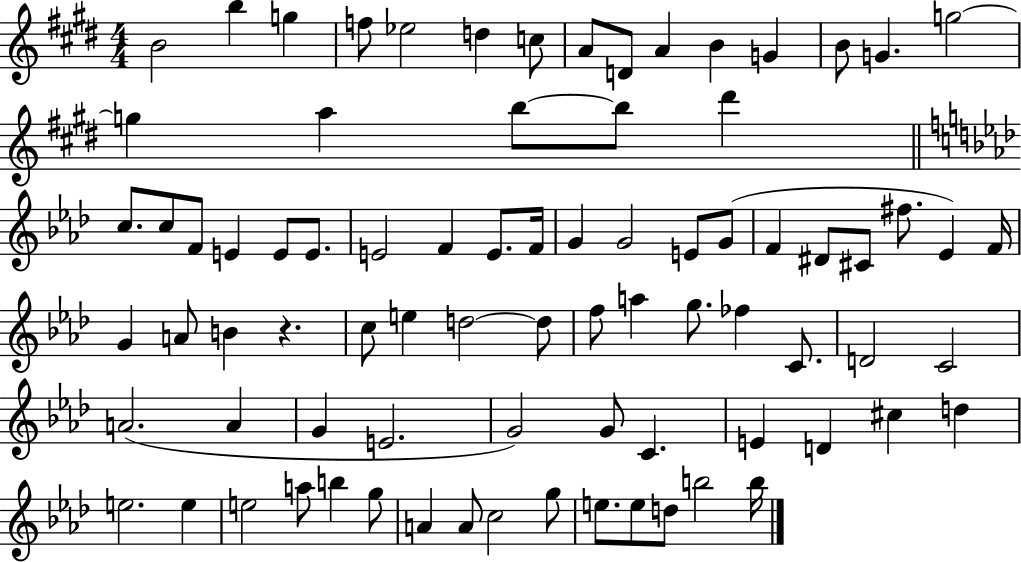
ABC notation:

X:1
T:
M:4/4
L:1/8
K:E
B4 b2 =g2 | =f _e4 =d2 =c | A =D A2 B2 =G2 | B =G3 =g4- |
=g2 a2 b- b d'2 ||
K:Ab
c3/2 c F =E2 =E =E3/2 | =E4 F2 =E3/2 F/2 | G2 G4 =E (G | F2 ^D ^C ^f3/2 E2) =F/2 |
G2 =A =B2 z3 | c =e2 =d4- =d | f =a2 g3/2 _f2 C3/2 | =D4 C4 |
(=A6 =A2 | G2 =E6 | G4) G C3 | =E2 =D2 ^c2 =d2 |
=e6 =e2 | =e4 =a =b2 g | =A2 =A c4 g | =e3/2 =e =d =b4 =b/2 |]